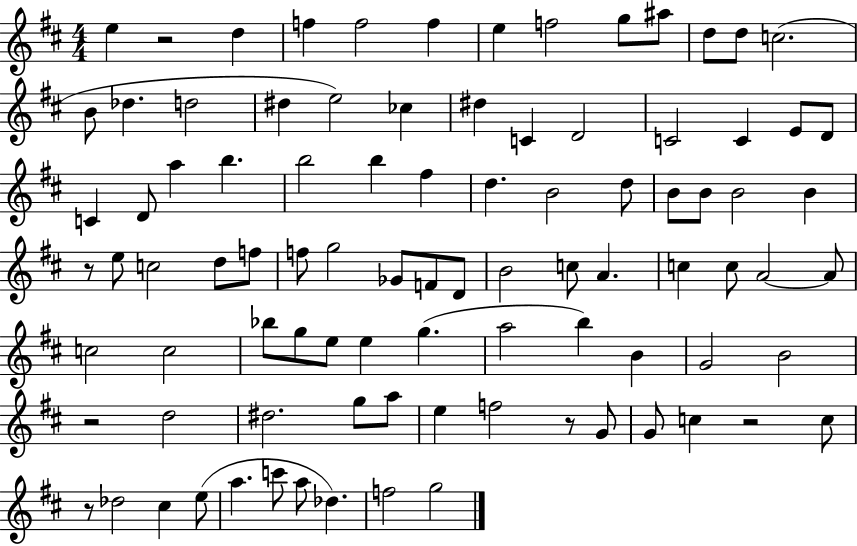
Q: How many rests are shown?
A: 6